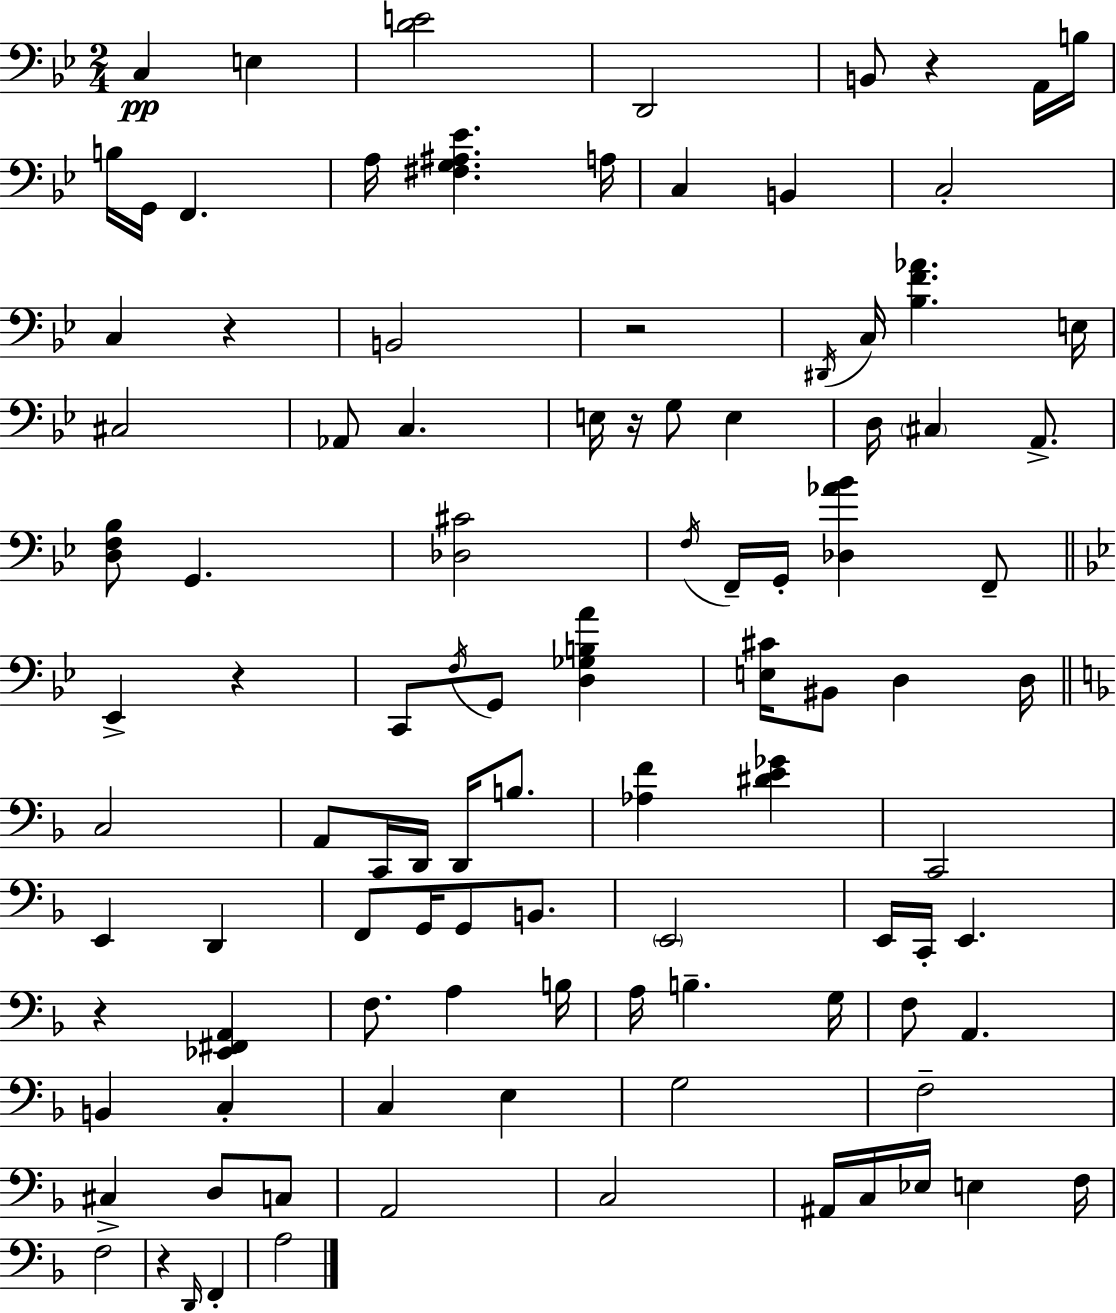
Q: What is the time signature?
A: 2/4